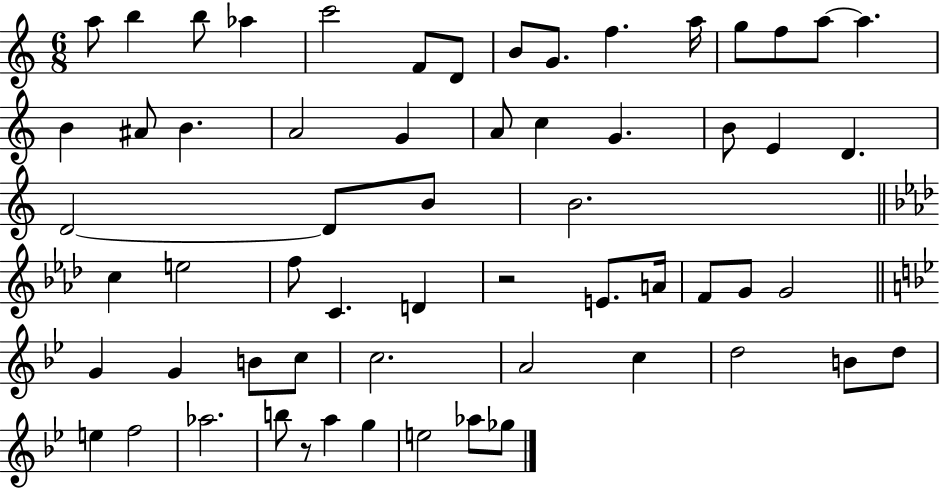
A5/e B5/q B5/e Ab5/q C6/h F4/e D4/e B4/e G4/e. F5/q. A5/s G5/e F5/e A5/e A5/q. B4/q A#4/e B4/q. A4/h G4/q A4/e C5/q G4/q. B4/e E4/q D4/q. D4/h D4/e B4/e B4/h. C5/q E5/h F5/e C4/q. D4/q R/h E4/e. A4/s F4/e G4/e G4/h G4/q G4/q B4/e C5/e C5/h. A4/h C5/q D5/h B4/e D5/e E5/q F5/h Ab5/h. B5/e R/e A5/q G5/q E5/h Ab5/e Gb5/e